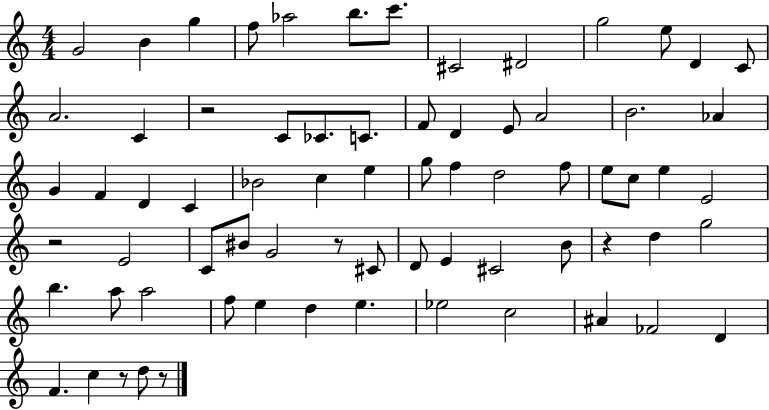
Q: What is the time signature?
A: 4/4